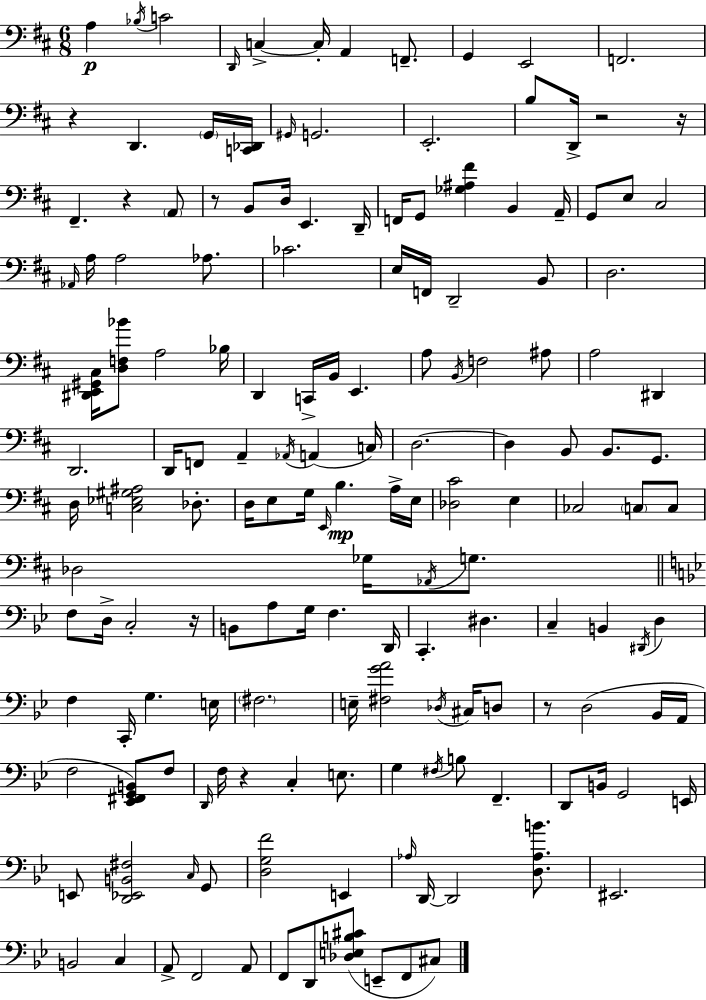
X:1
T:
M:6/8
L:1/8
K:D clef=bass
!p!A,2 {/_B,/2} =C4 | {D,,/2} !accent!=C,2- .=C,/2 A,,2 !tenuto!=F,,3/2 | G,,2 E,,4 | =F,,6 |
z2 D,,3 G,,/2 [=C,,_D,,]/2 | {^G,,/2} =G,,6 | .E,,6 | B, !accent!D,,/2 z4 z/2 |
!tenuto!F,,3 z2 A,, | z B,, D,/2 E,,3 !tenuto!D,,/2 | =F,,/2 G,, [_G,^A,^F]2 B,,2 !tenuto!=A,,/2 | G,, E, C,4 |
{_A,,/2} =A,/2 =A,4 _A,3/2 | _C6 | E,/2 =F,,/2 !tenuto!D,,4 B,, | D,6 |
[^D,,E,,^G,,C,]/2 [=D,=F,_B] A,4 _B,/2 | D,,2 !accent!=C,,/2 B,,/2 E,,3 | A, {/B,,/2} =F,4 ^A, | A,4 ^D,,2 |
D,,6 | D,,/2 =F,, !tenuto!A,,2 {/_A,,/2} (=A,,2 =C,/2) | D,6- | D,2 B,, B,,3/2 G,,3/2 |
D,/2 [=C,_E,^G,^A,]4 ._D,3/2 | D,/2 E, G,/2 {E,,/2} !mp!B,3 !accent!A,/2 E,/2 | [_D,C]4 E,2 | _C,4 =C, =C, |
_D,4 _G,/2 {/_A,,/2} =G,3/2 ||
K:Bb clef=bass
F, !accent!D,/2 .C,4 z/2 | =B,, A, G,/2 F,3 D,,/2 | .C,,3 ^D,3 | !tenuto!C,2 =B,,2 {/^D,,/2} =D,2 |
F,2 .C,,/2 G,3 =E,/2 | ^F,6 | !tenuto!=E,/2 [^F,GA]4 {/_D,/2} ^C,/2 =D, | z (D,4 B,,/2 A,,/2 |
F,4 [E,,^F,,G,,=B,,]) =F, | {D,,/2} F,/2 z2 .C,2 =E,3/2 | G,2 {/^F,/2} =B, !tenuto!=F,,3 | D,, =B,,/2 G,,4 =E,,/2 |
=E,, [D,,_E,,=B,,^F,]4 {C,/2} G,, | [D,G,F]4 =E,,2 | {_A,/2} D,,/2- D,,4 [D,_A,=B]3/2 | ^E,,6 |
=B,,4 C,2 | !accent!A,, F,,4 A,, | F,, D,, ([_D,=E,=B,^C] !tenuto!=E,, F,, ^C,) |]